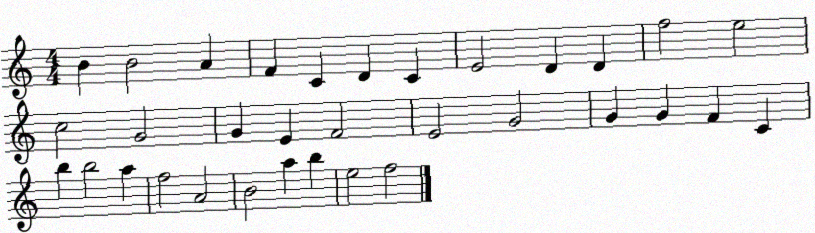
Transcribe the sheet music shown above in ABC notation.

X:1
T:
M:4/4
L:1/8
K:C
B2 B4 A2 | F2 C2 D2 C2 | E4 D2 D2 | f4 e4 |
c4 G4 | G2 E2 F4 | E4 G4 | G2 G2 F2 C2 |
b2 b4 a2 | f4 A4 | B4 a2 b2 | e4 f4 |]